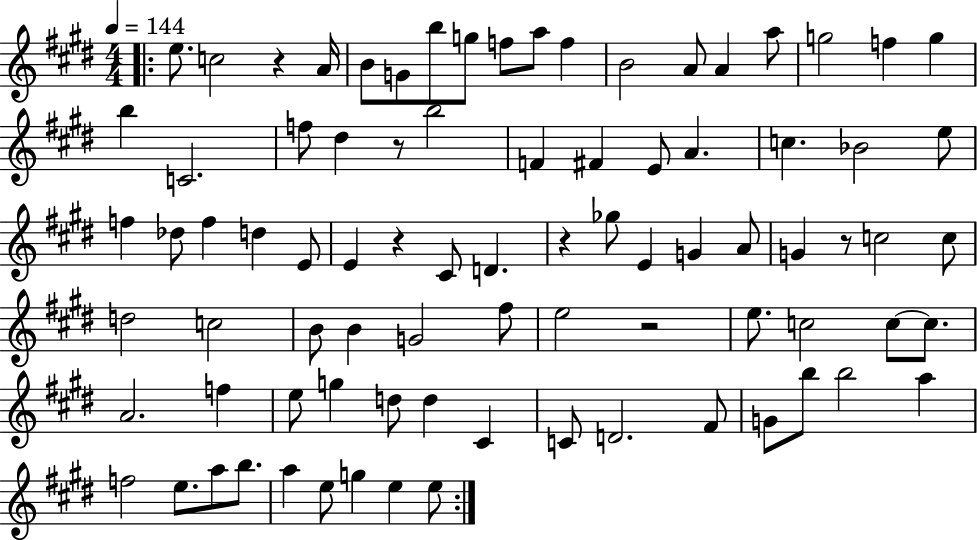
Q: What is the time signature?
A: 4/4